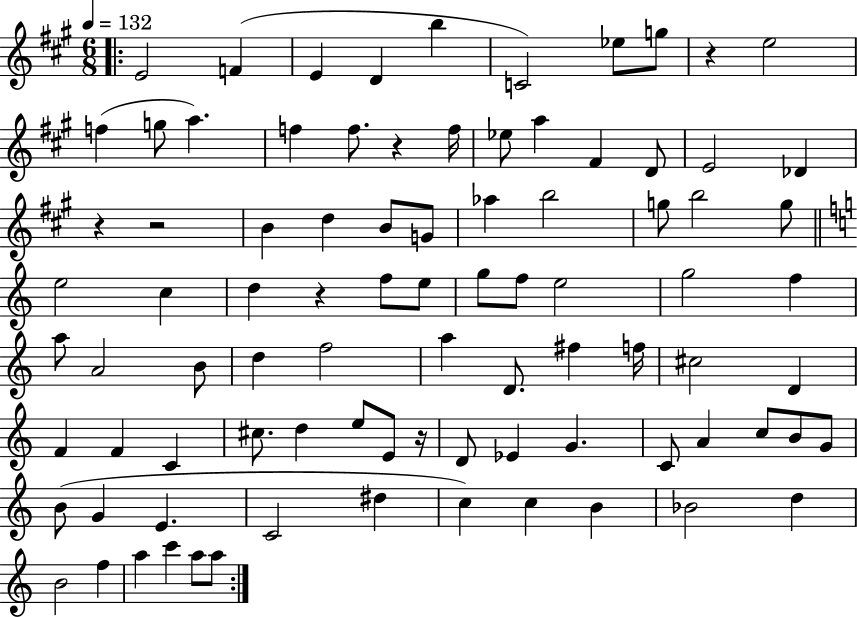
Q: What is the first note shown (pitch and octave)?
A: E4